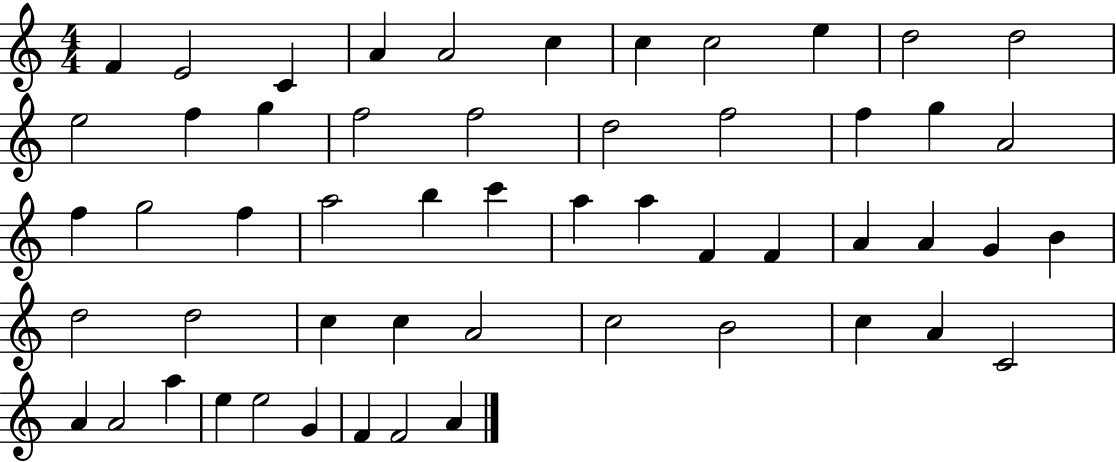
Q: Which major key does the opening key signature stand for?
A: C major